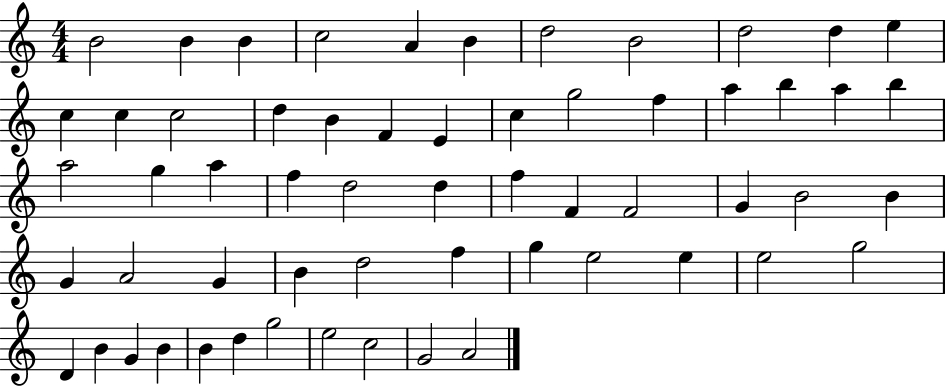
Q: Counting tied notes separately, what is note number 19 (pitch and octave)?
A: C5